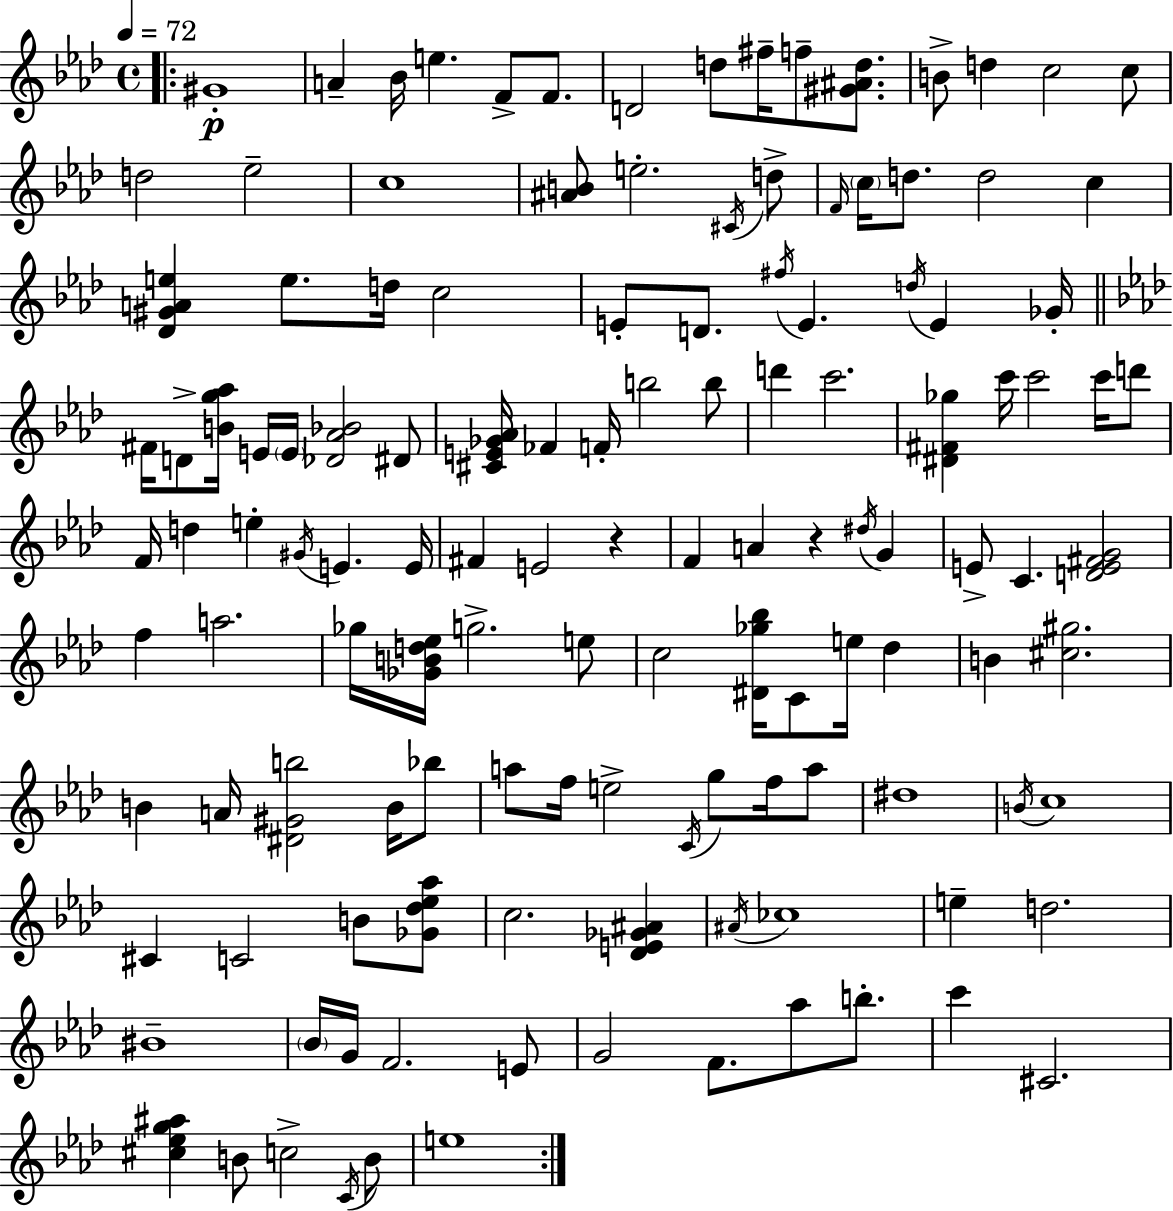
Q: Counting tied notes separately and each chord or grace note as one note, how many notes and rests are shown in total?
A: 129